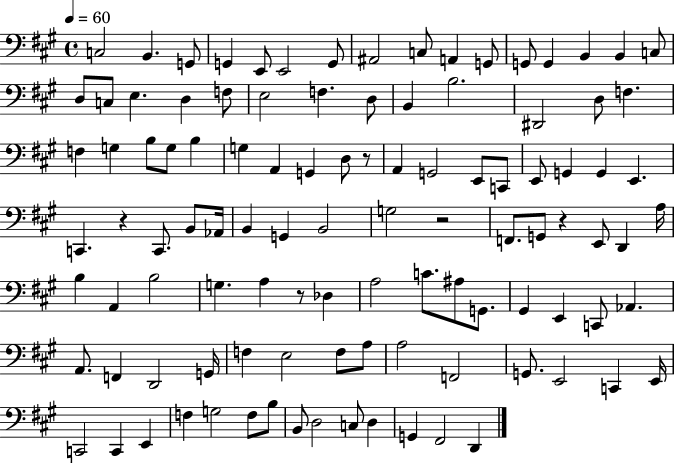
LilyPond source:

{
  \clef bass
  \time 4/4
  \defaultTimeSignature
  \key a \major
  \tempo 4 = 60
  c2 b,4. g,8 | g,4 e,8 e,2 g,8 | ais,2 c8 a,4 g,8 | g,8 g,4 b,4 b,4 c8 | \break d8 c8 e4. d4 f8 | e2 f4. d8 | b,4 b2. | dis,2 d8 f4. | \break f4 g4 b8 g8 b4 | g4 a,4 g,4 d8 r8 | a,4 g,2 e,8 c,8 | e,8 g,4 g,4 e,4. | \break c,4. r4 c,8. b,8 aes,16 | b,4 g,4 b,2 | g2 r2 | f,8. g,8 r4 e,8 d,4 a16 | \break b4 a,4 b2 | g4. a4 r8 des4 | a2 c'8. ais8 g,8. | gis,4 e,4 c,8 aes,4. | \break a,8. f,4 d,2 g,16 | f4 e2 f8 a8 | a2 f,2 | g,8. e,2 c,4 e,16 | \break c,2 c,4 e,4 | f4 g2 f8 b8 | b,8 d2 c8 d4 | g,4 fis,2 d,4 | \break \bar "|."
}